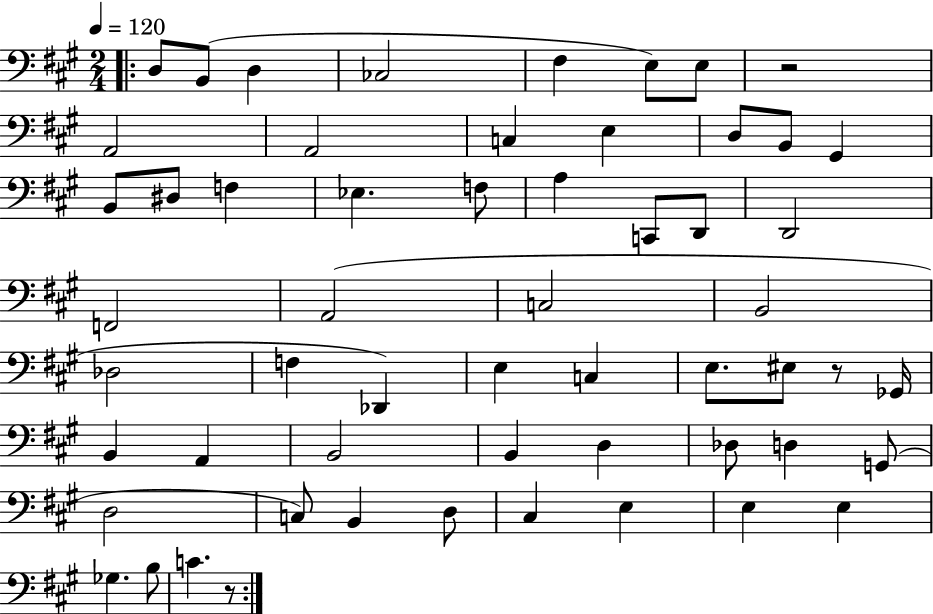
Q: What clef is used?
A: bass